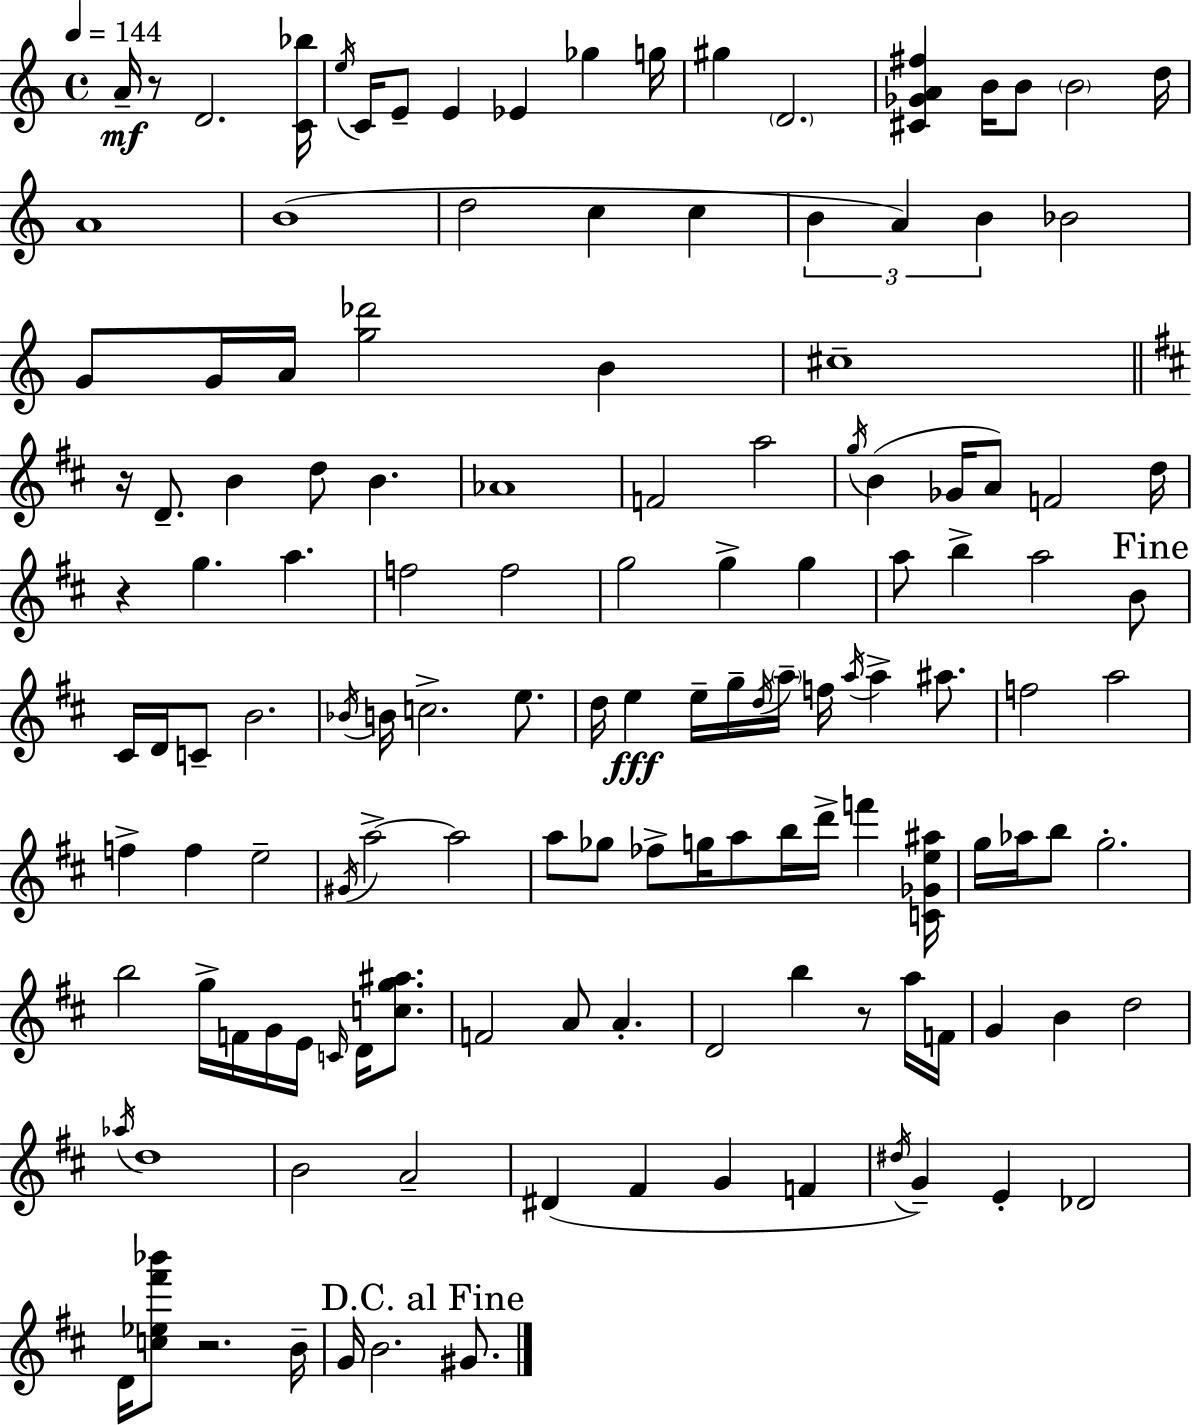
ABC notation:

X:1
T:
M:C
L:1/8
Q:1/4=144
K:Am
!mf!!tenuto!A/2 z D6 [C_b]/2 | {/e/2} C/2 !tenuto!E E2 _E2 _g2 =g/2 | ^g2 D6 | [^C_GA^f]2 B/2 B B4 d/2 |
A8 | (B8 | d4 c2 c2 | (3B2 A2) B2 _B4 |
G G/2 A/2 [g_d']4 B2 | !tenuto!^c8 ||
K:D
z/2 !tenuto!D3/2 B2 d B3 | _A8 | =F4 a4 | {/g/2} (B2 _G/2 A) =F4 d/2 |
z2 g3 a3 | =f4 =f4 | g4 !accent!g2 g2 | a !accent!b2 a4 B "^Fine"|
C/2 D/2 !tenuto!=C B6 | {/_B/2} =B/2 !accent!=c6 e3/2 | d/2 !fff!e2 !tenuto!e/2 !tenuto!g/2 {/d/2} !tenuto!a/2 =f/2 {/a/2} !accent!a2 ^a3/2 | =f4 a4 |
!accent!=f2 =f2 !tenuto!e4 | {/^G/2} !accent!a4- a4 | a _g !accent!_f =g/2 a b/2 !accent!d'/2 =f'2 [=C_Ge^a]/2 | g/2 _a/2 b .g6 |
b4 !accent!g/2 =F/2 G/2 E/2 {=C/2} D/2 [=cg^a]3/2 | =F4 A .A3 | D4 b2 z a/2 =F/2 | G2 B2 d4 |
{/_a/2} d8 | B4 !tenuto!A4 | (^D2 F2 G2 =F2 | {/^d/2} !tenuto!G2) .E2 _D4 |
D/2 [=c_ef'_b'] z6 !tenuto!=B/2 | G/2 B6 ^G3/2 "^D.C. al Fine"|]